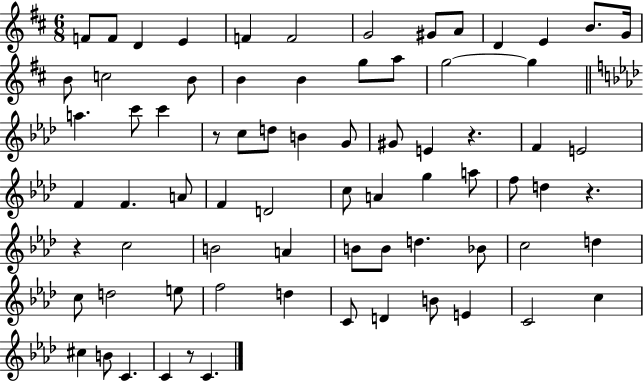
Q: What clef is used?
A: treble